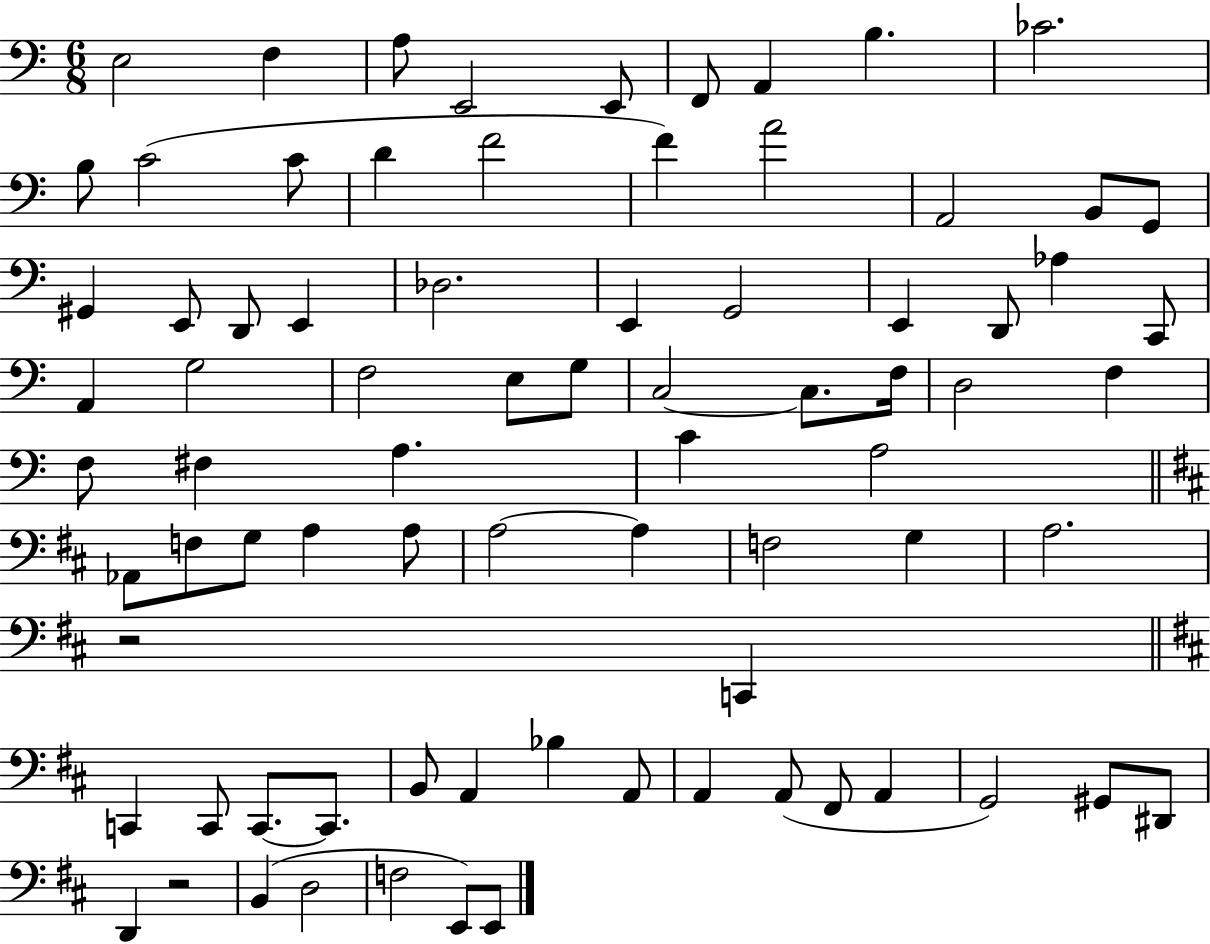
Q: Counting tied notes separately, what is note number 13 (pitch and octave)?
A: D4